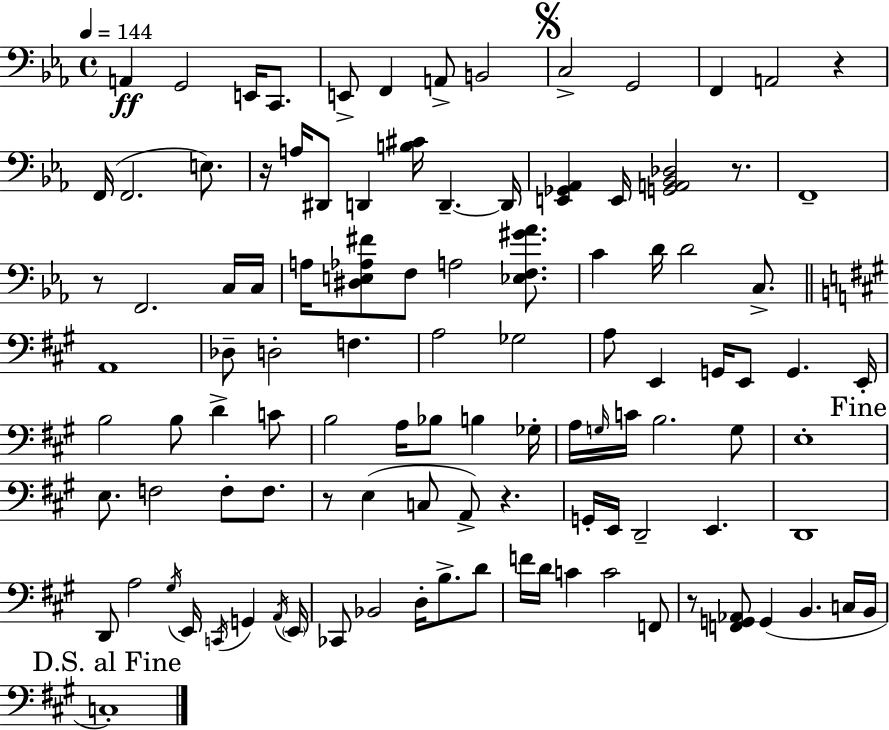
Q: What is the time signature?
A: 4/4